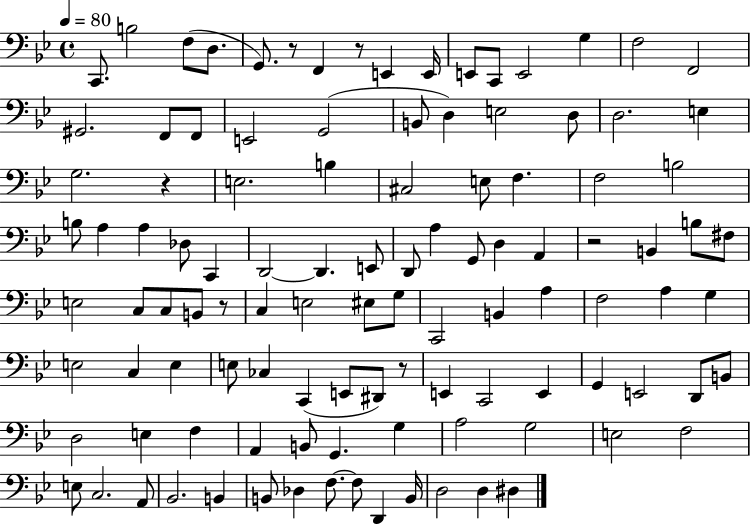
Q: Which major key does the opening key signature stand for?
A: Bb major